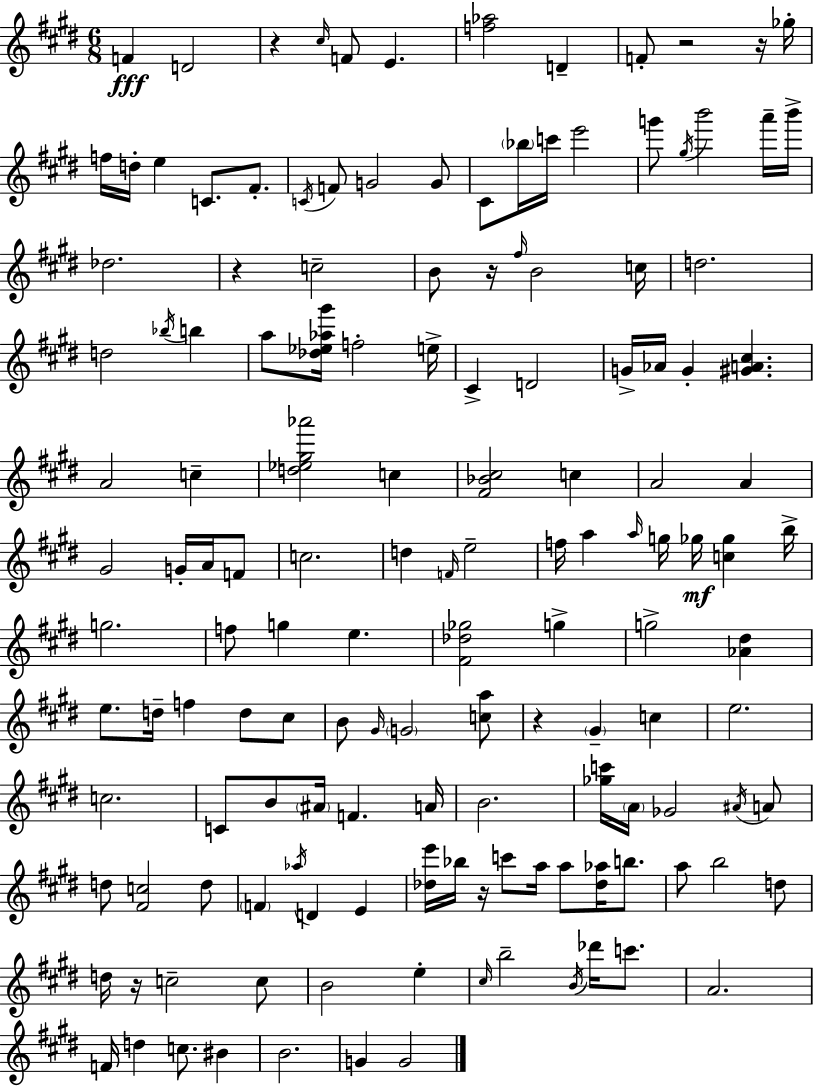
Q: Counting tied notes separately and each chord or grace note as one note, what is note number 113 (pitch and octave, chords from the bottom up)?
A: A5